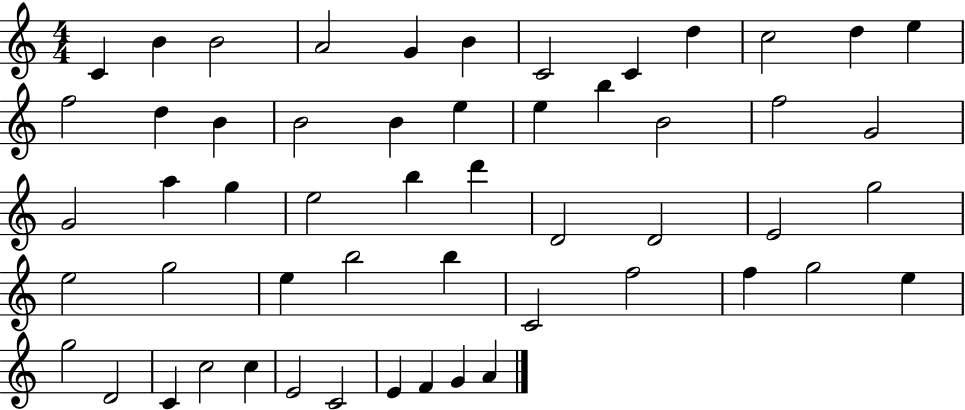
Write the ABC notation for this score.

X:1
T:
M:4/4
L:1/8
K:C
C2 B2 B4 | A4 G2 B2 | C4 C2 d2 | c4 d2 e2 |
f4 d2 B2 | B4 B2 e2 | e2 b2 B4 | f4 G4 |
G4 a2 g2 | e4 b2 d'2 | D4 D4 | E4 g4 |
e4 g4 | e2 b4 b2 | C4 f4 | f2 g4 e2 |
g4 D4 | C2 c4 c2 | E4 C4 | E2 F2 G2 A2 |]